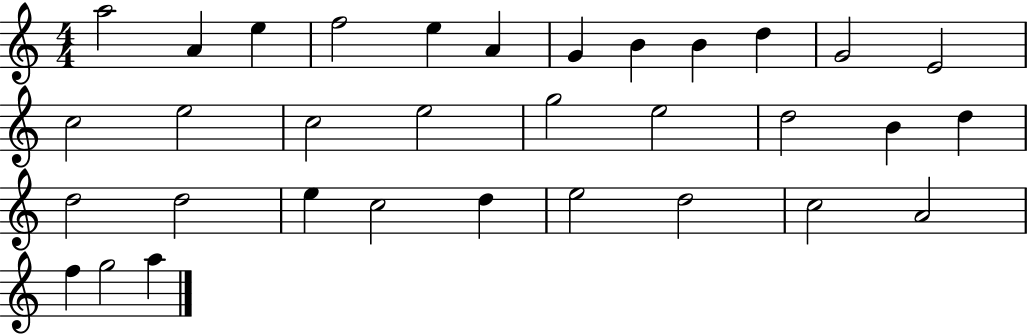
{
  \clef treble
  \numericTimeSignature
  \time 4/4
  \key c \major
  a''2 a'4 e''4 | f''2 e''4 a'4 | g'4 b'4 b'4 d''4 | g'2 e'2 | \break c''2 e''2 | c''2 e''2 | g''2 e''2 | d''2 b'4 d''4 | \break d''2 d''2 | e''4 c''2 d''4 | e''2 d''2 | c''2 a'2 | \break f''4 g''2 a''4 | \bar "|."
}